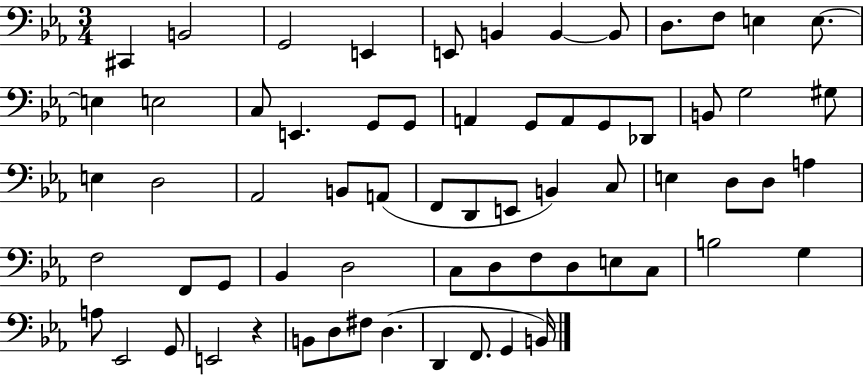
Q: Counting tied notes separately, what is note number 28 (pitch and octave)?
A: D3